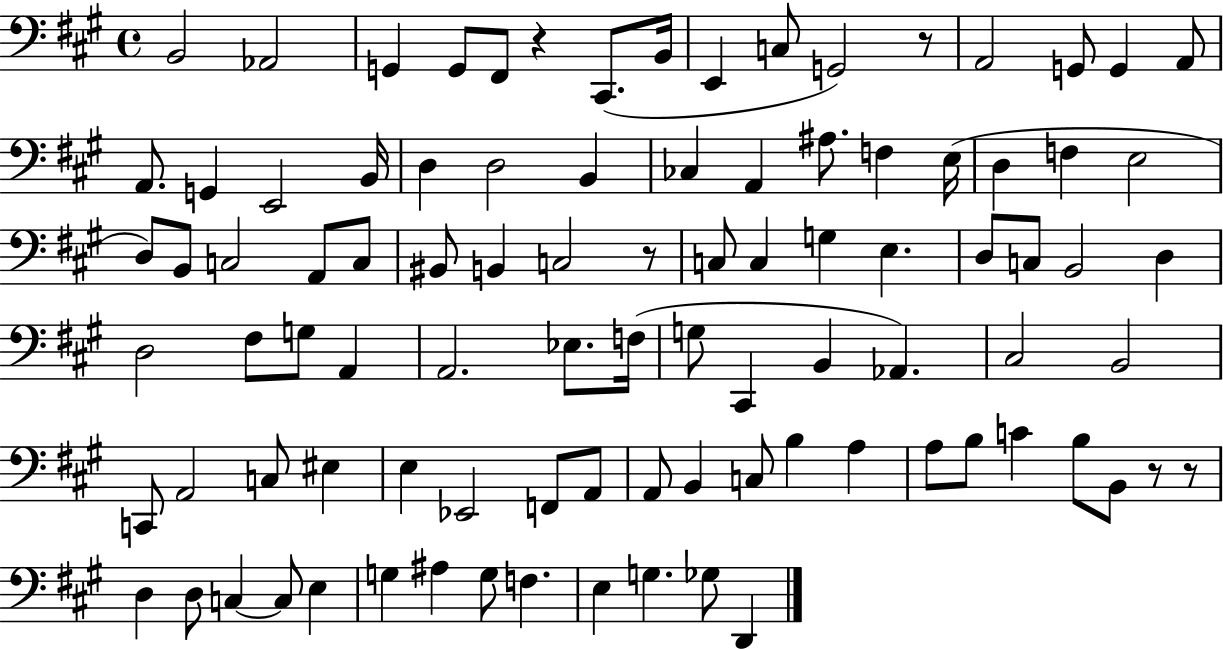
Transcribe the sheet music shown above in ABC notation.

X:1
T:
M:C
L:1/8
K:A clef=bass
B,,4 _A,,4 | =G,,2 =G,, F,, z2 (C,,3/2 B,,/2 | E,,2 =C, =G,,4) z | A,,4 =G,, =G,,2 A,, |
A,,3/2 =G,,2 E,,4 B,,/2 | D,2 D,4 B,,2 | _C,2 A,,2 ^A,3/2 =F,2 (E,/2 | D,2 =F,2 E,4 |
D,) B,, =C,4 A,, =C, | ^B,, =B,,2 =C,4 z | =C, =C,2 =G,2 E,3 | D, =C, B,,4 D,2 |
D,4 F, =G, A,,2 | A,,6 _E,3/2 (=F,/2 | =G, C,,2 B,,2 _A,,3) | C,4 B,,4 |
=C,, A,,4 =C, ^E,2 | E,2 _E,,4 =F,, A,, | A,, B,,2 =C, B,2 A,2 | A, B, =C2 B, B,, z z |
D,2 D, =C,2- =C, E,2 | =G,2 ^A,2 =G, =F,3 | E,2 =G,3 _G, D,,2 |]